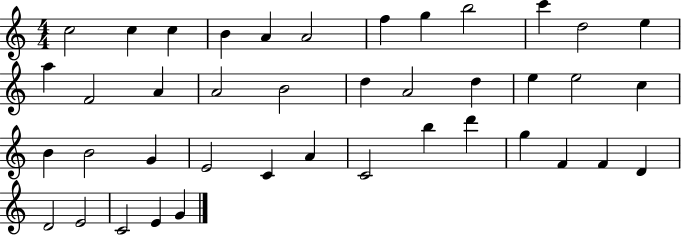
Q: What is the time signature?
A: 4/4